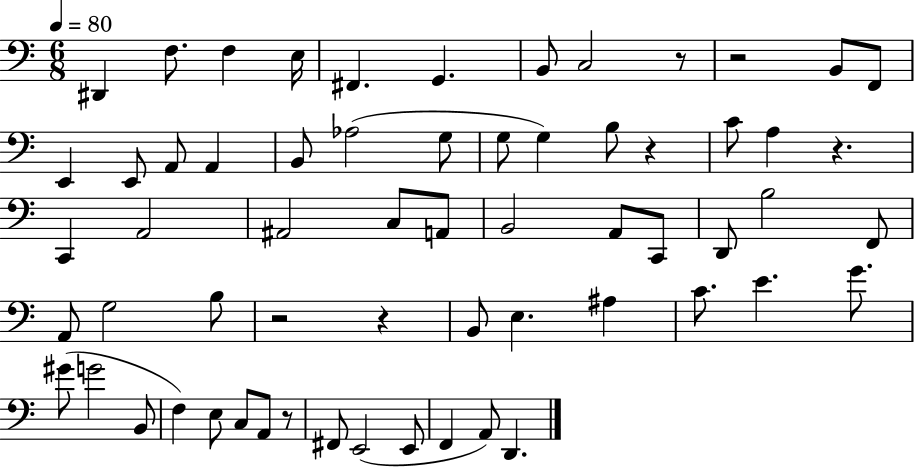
{
  \clef bass
  \numericTimeSignature
  \time 6/8
  \key c \major
  \tempo 4 = 80
  dis,4 f8. f4 e16 | fis,4. g,4. | b,8 c2 r8 | r2 b,8 f,8 | \break e,4 e,8 a,8 a,4 | b,8 aes2( g8 | g8 g4) b8 r4 | c'8 a4 r4. | \break c,4 a,2 | ais,2 c8 a,8 | b,2 a,8 c,8 | d,8 b2 f,8 | \break a,8 g2 b8 | r2 r4 | b,8 e4. ais4 | c'8. e'4. g'8. | \break gis'8( g'2 b,8 | f4) e8 c8 a,8 r8 | fis,8 e,2( e,8 | f,4 a,8) d,4. | \break \bar "|."
}